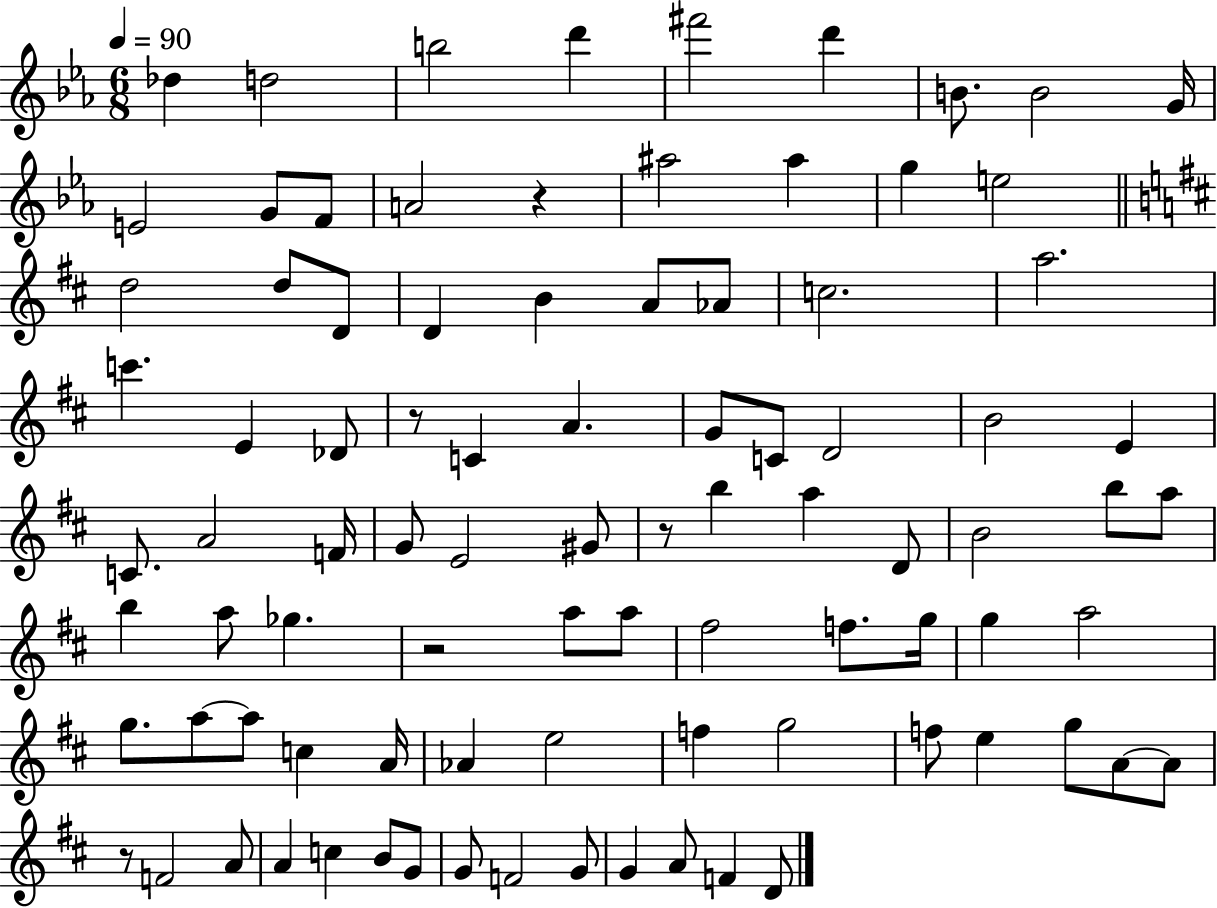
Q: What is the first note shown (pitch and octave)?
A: Db5